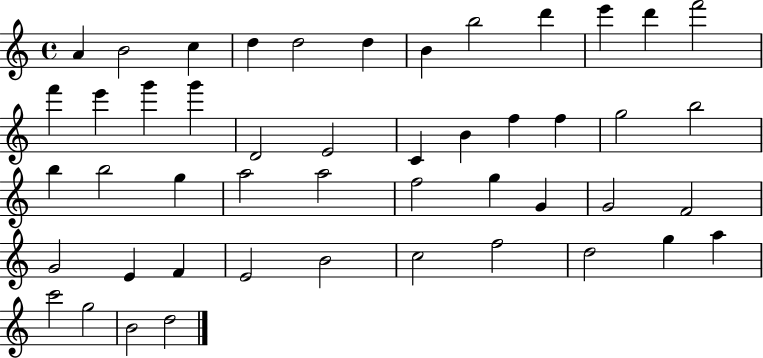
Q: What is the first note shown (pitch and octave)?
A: A4